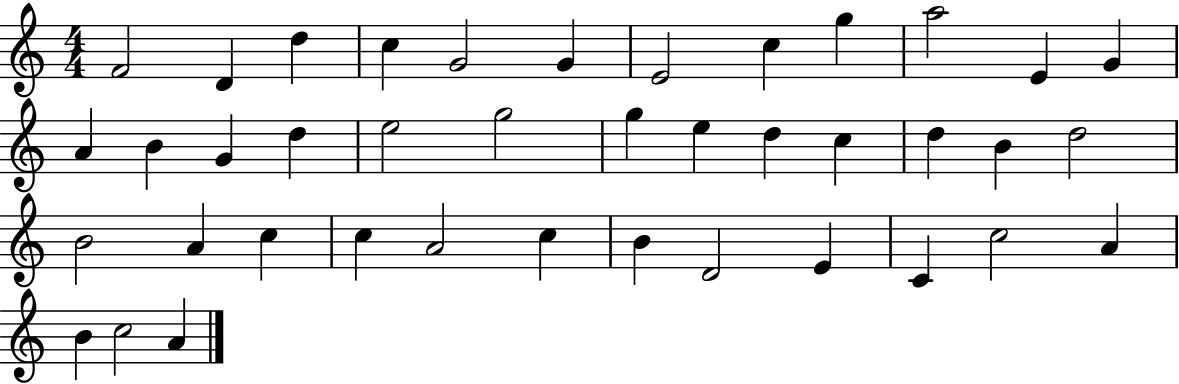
{
  \clef treble
  \numericTimeSignature
  \time 4/4
  \key c \major
  f'2 d'4 d''4 | c''4 g'2 g'4 | e'2 c''4 g''4 | a''2 e'4 g'4 | \break a'4 b'4 g'4 d''4 | e''2 g''2 | g''4 e''4 d''4 c''4 | d''4 b'4 d''2 | \break b'2 a'4 c''4 | c''4 a'2 c''4 | b'4 d'2 e'4 | c'4 c''2 a'4 | \break b'4 c''2 a'4 | \bar "|."
}